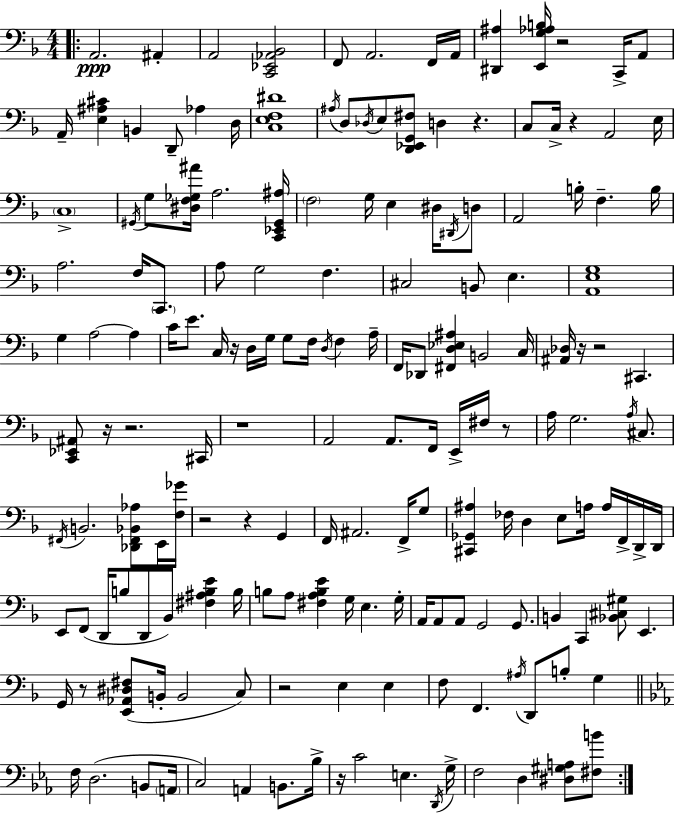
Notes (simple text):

A2/h. A#2/q A2/h [C2,Eb2,Ab2,Bb2]/h F2/e A2/h. F2/s A2/s [D#2,A#3]/q [E2,G3,Ab3,B3]/s R/h C2/s A2/e A2/s [E3,A#3,C#4]/q B2/q D2/e Ab3/q D3/s [C3,E3,F3,D#4]/w {A#3/s} D3/e {Db3/s} E3/e [D2,Eb2,G2,F#3]/e D3/q R/q. C3/e C3/s R/q A2/h E3/s C3/w {G#2/s} G3/e [D#3,F3,Gb3,A#4]/s A3/h. [C2,Eb2,G#2,A#3]/s F3/h G3/s E3/q D#3/s {D#2/s} D3/e A2/h B3/s F3/q. B3/s A3/h. F3/s C2/e. A3/e G3/h F3/q. C#3/h B2/e E3/q. [A2,E3,G3]/w G3/q A3/h A3/q C4/s E4/e. C3/s R/s D3/s G3/s G3/e F3/s {D3/s} F3/q A3/s F2/s Db2/e [F#2,D3,Eb3,A#3]/q B2/h C3/s [A#2,Db3]/s R/s R/h C#2/q. [C2,Eb2,A#2]/e R/s R/h. C#2/s R/w A2/h A2/e. F2/s E2/s F#3/s R/e A3/s G3/h. {A3/s} C#3/e. {F#2/s} B2/h. [Db2,F#2,Bb2,Ab3]/e E2/s [F3,Gb4]/s R/h R/q G2/q F2/s A#2/h. F2/s G3/e [C#2,Gb2,A#3]/q Fb3/s D3/q E3/e A3/s A3/s F2/s D2/s D2/s E2/e F2/e D2/s B3/e D2/e Bb2/e [F#3,A#3,B3,E4]/q B3/s B3/e A3/e [F#3,A3,B3,E4]/q G3/s E3/q. G3/s A2/s A2/e A2/e G2/h G2/e. B2/q C2/q [Bb2,C#3,G#3]/e E2/q. G2/s R/e [E2,Ab2,D#3,F#3]/e B2/s B2/h C3/e R/h E3/q E3/q F3/e F2/q. {A#3/s} D2/e B3/e G3/q F3/s D3/h. B2/e A2/s C3/h A2/q B2/e. Bb3/s R/s C4/h E3/q. {D2/s} G3/s F3/h D3/q [D#3,G#3,A3]/e [F#3,B4]/e